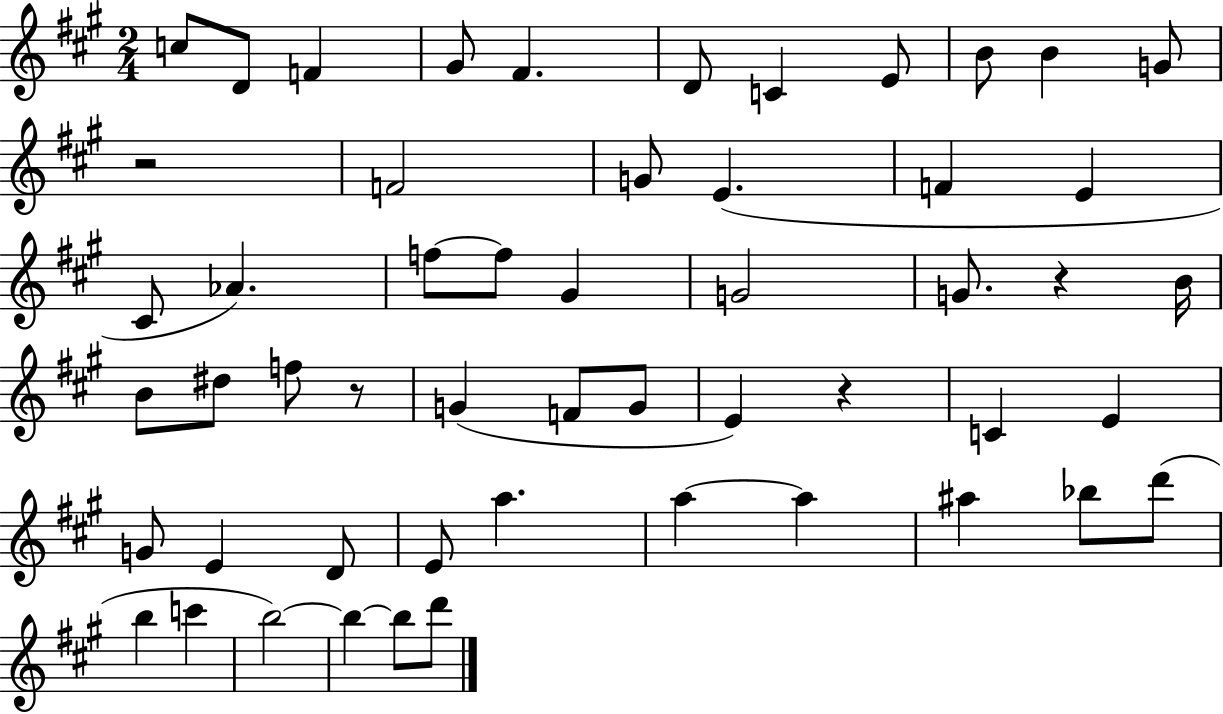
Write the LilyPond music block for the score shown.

{
  \clef treble
  \numericTimeSignature
  \time 2/4
  \key a \major
  c''8 d'8 f'4 | gis'8 fis'4. | d'8 c'4 e'8 | b'8 b'4 g'8 | \break r2 | f'2 | g'8 e'4.( | f'4 e'4 | \break cis'8 aes'4.) | f''8~ f''8 gis'4 | g'2 | g'8. r4 b'16 | \break b'8 dis''8 f''8 r8 | g'4( f'8 g'8 | e'4) r4 | c'4 e'4 | \break g'8 e'4 d'8 | e'8 a''4. | a''4~ a''4 | ais''4 bes''8 d'''8( | \break b''4 c'''4 | b''2~) | b''4~ b''8 d'''8 | \bar "|."
}